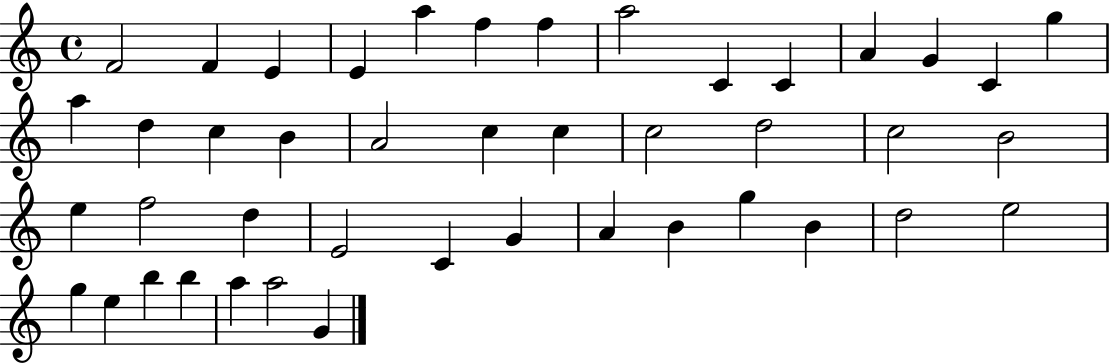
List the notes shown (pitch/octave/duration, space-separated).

F4/h F4/q E4/q E4/q A5/q F5/q F5/q A5/h C4/q C4/q A4/q G4/q C4/q G5/q A5/q D5/q C5/q B4/q A4/h C5/q C5/q C5/h D5/h C5/h B4/h E5/q F5/h D5/q E4/h C4/q G4/q A4/q B4/q G5/q B4/q D5/h E5/h G5/q E5/q B5/q B5/q A5/q A5/h G4/q